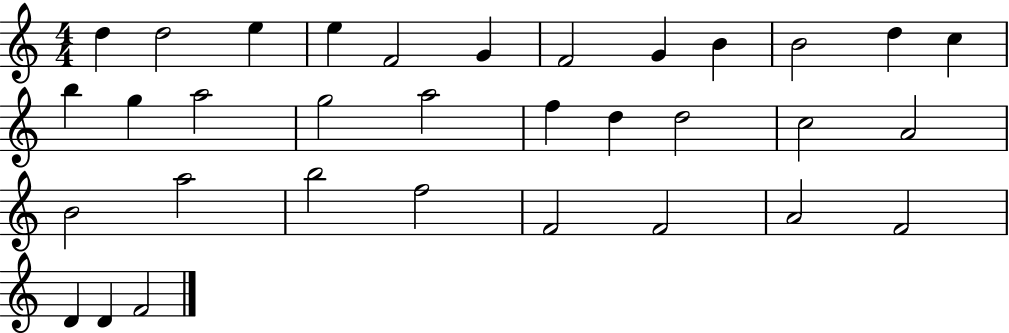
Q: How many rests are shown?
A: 0